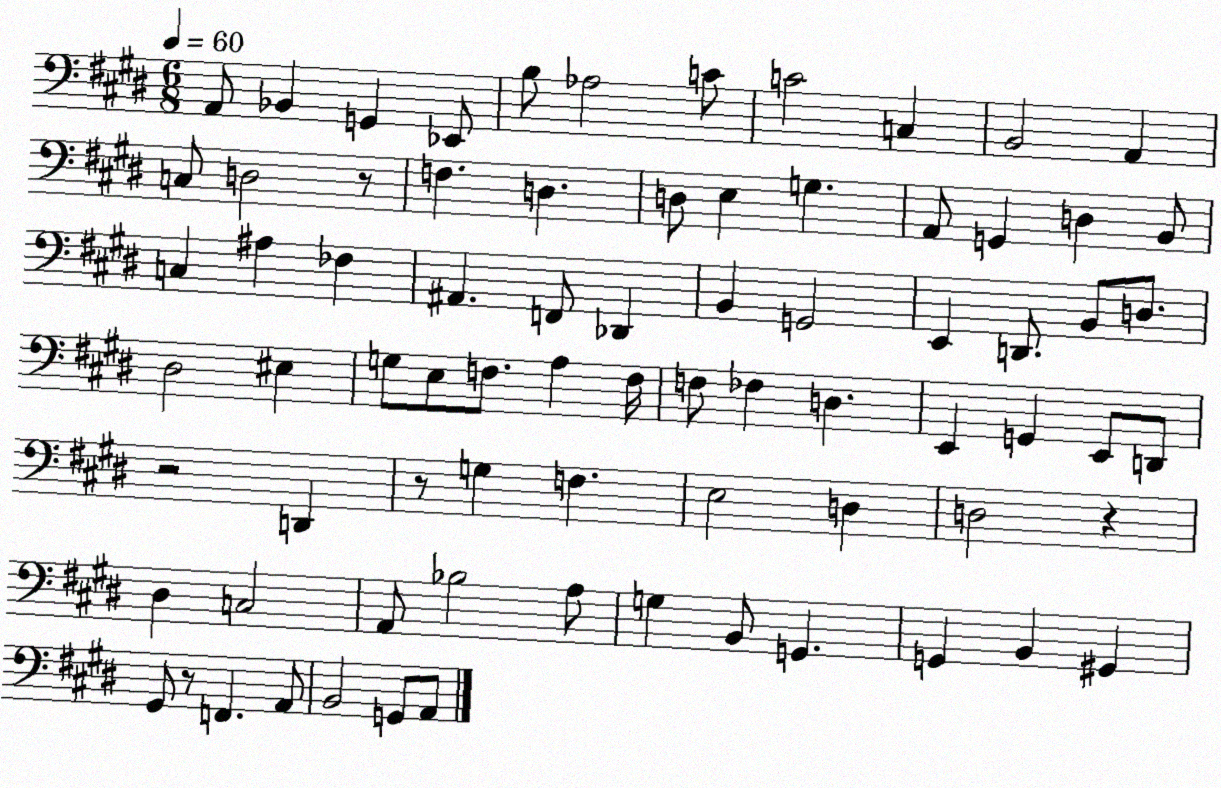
X:1
T:
M:6/8
L:1/8
Q:1/4=60
K:E clef=bass
A,, _B,,2 =G,,2 _E,, | B, _A,4 =C | =C4 =C,2 | B,,4 A,,2 |
=C, =D,4 z | =F,3 =D,3 | =D, E,2 =G,3 | A,, =G,,2 =D,2 B,, |
=C,2 ^A,2 _F,2 | ^A,,3 =F,, _D,,2 | B,,2 =G,,4 | E,,2 =D,,3/2 B,, =D,3/2 |
D,4 ^E,2 | =G, E, =F,3/2 A,2 =F,/2 | =F, _F,2 =D,3 | E,,2 =G,,2 E,, =D,, |
z4 =D,,2 | z =G,2 =F,3 | E,4 =D,2 | =D,4 z2 |
D,2 =C,4 | A,, _B,4 A, | =G,2 B,, =G,,3 | =G,,2 B,,2 ^G,,2 |
G,, z =F,,3 A,, | B,,4 =G,, A,, |]